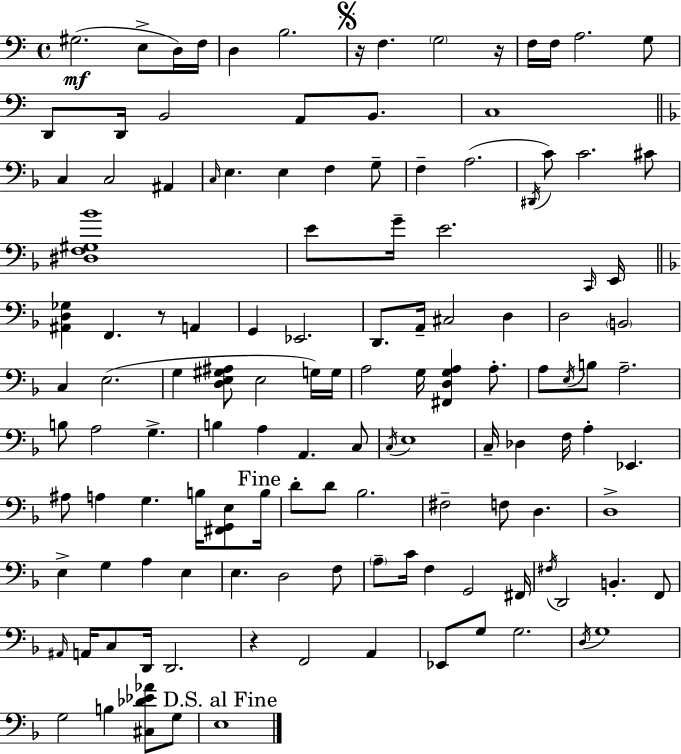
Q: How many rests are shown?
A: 4